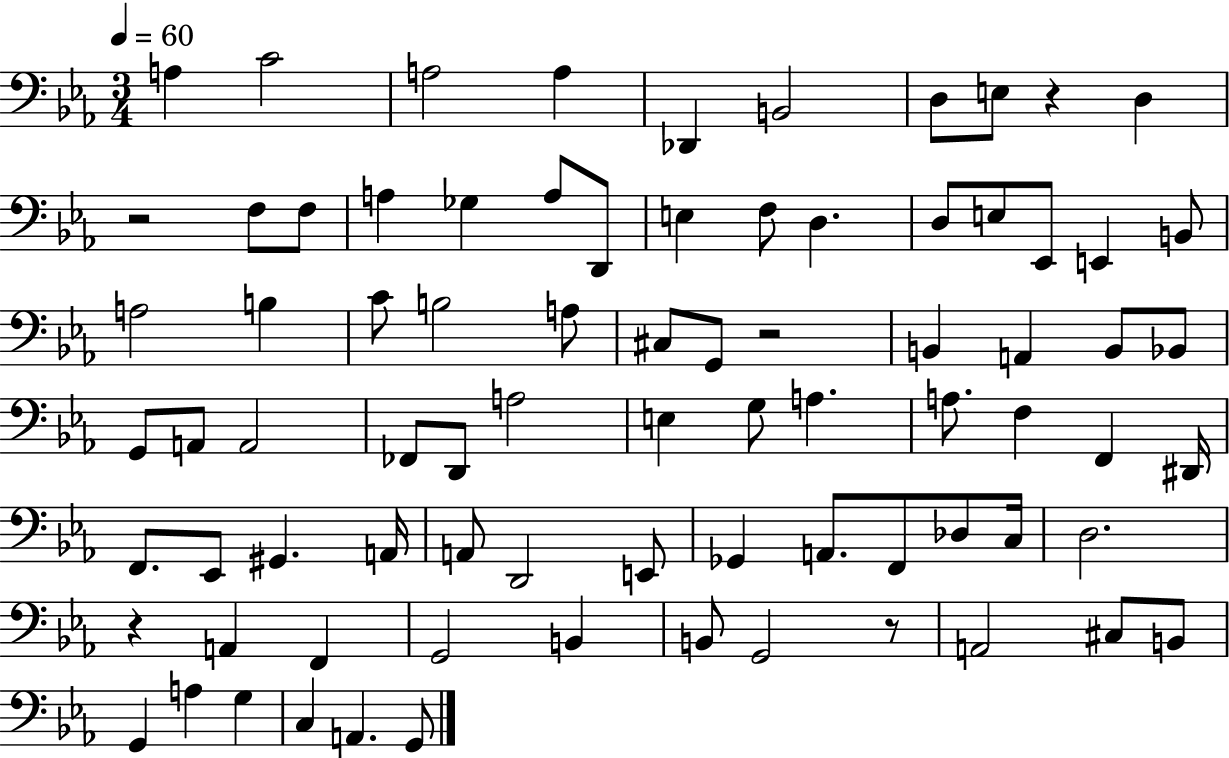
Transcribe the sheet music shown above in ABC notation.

X:1
T:
M:3/4
L:1/8
Q:1/4=60
K:Eb clef=bass
=A,2 C4 | =A,4 =A,2 | _D,,2 =B,,4 | D, =E, z2 D,2 |
z4 F, F, | =A,2 _G,2 =A, D,, | =E,2 F, D,3 | D, =E, _E,, =E,,2 =B,, |
=A,4 =B,2 | C =B,4 =A, | ^C, G,, z4 | =B,,2 =A,,2 =B,, _B,, |
G,, =A,, =A,,4 | _F,, D,, =A,4 | =E,2 G, =A,3 | =A,3/2 F,2 F,,2 ^D,,/2 |
F,,3/2 E,, ^G,,3 =A,,/2 | =A,, D,,4 =E,, | _G,,2 =A,,3/2 F,, _D, C,/2 | D,6 |
z2 =A,,2 F,,2 | G,,4 =B,,2 | =B,, G,,4 z | =A,,4 ^C, =B,, |
G,,2 =A,2 G,2 | C,2 =A,,3 G,, |]